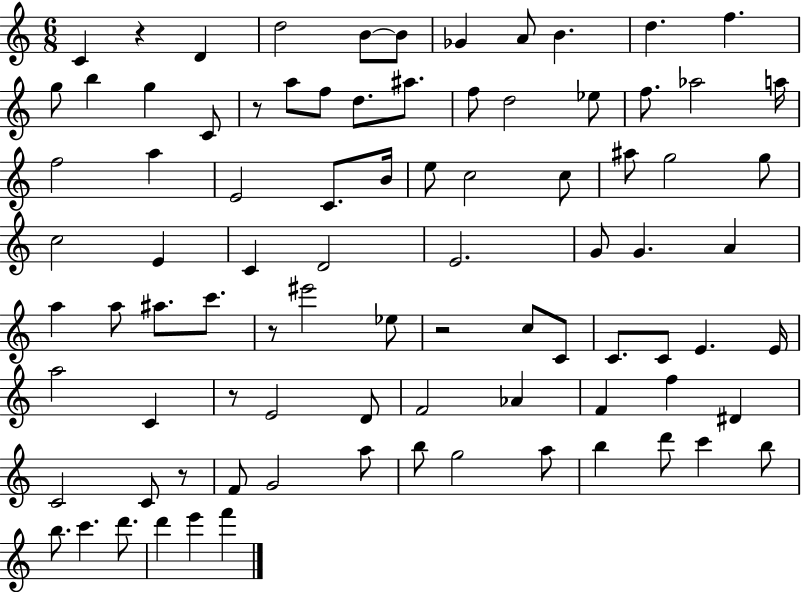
X:1
T:
M:6/8
L:1/8
K:C
C2 z2 D2 | d4 B- B | _G2 A B3 | d3 f3 |
g b2 g2 C | z a f d3/2 ^a3/2 | f d4 _e | f3/2 _a4 =a/2 |
f4 a2 | E4 C3/2 B/2 | e c4 c | ^a g4 g |
c4 E2 | C2 D4 | E6 | G G3 A2 |
a2 a ^a3/2 c'3/2 | z ^e'4 _e | z4 c C | C3/2 C E3 E/2 |
a4 C2 | z E4 D | F4 _A2 | F2 f2 ^D2 |
C4 C z | F G4 a | b g4 a | b2 d' c'2 b |
b3/2 c'3 d'3/2 | d'2 e'2 f'2 |]